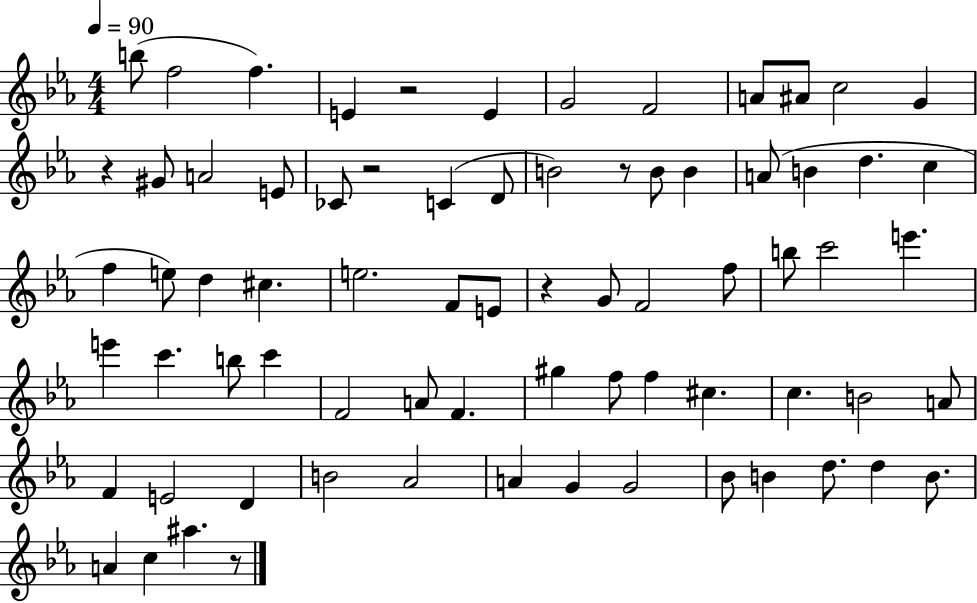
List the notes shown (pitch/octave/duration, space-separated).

B5/e F5/h F5/q. E4/q R/h E4/q G4/h F4/h A4/e A#4/e C5/h G4/q R/q G#4/e A4/h E4/e Cb4/e R/h C4/q D4/e B4/h R/e B4/e B4/q A4/e B4/q D5/q. C5/q F5/q E5/e D5/q C#5/q. E5/h. F4/e E4/e R/q G4/e F4/h F5/e B5/e C6/h E6/q. E6/q C6/q. B5/e C6/q F4/h A4/e F4/q. G#5/q F5/e F5/q C#5/q. C5/q. B4/h A4/e F4/q E4/h D4/q B4/h Ab4/h A4/q G4/q G4/h Bb4/e B4/q D5/e. D5/q B4/e. A4/q C5/q A#5/q. R/e